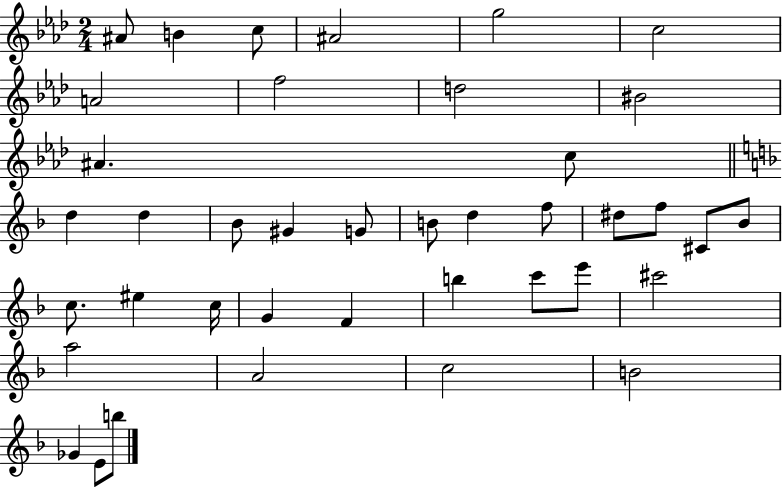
{
  \clef treble
  \numericTimeSignature
  \time 2/4
  \key aes \major
  ais'8 b'4 c''8 | ais'2 | g''2 | c''2 | \break a'2 | f''2 | d''2 | bis'2 | \break ais'4. c''8 | \bar "||" \break \key f \major d''4 d''4 | bes'8 gis'4 g'8 | b'8 d''4 f''8 | dis''8 f''8 cis'8 bes'8 | \break c''8. eis''4 c''16 | g'4 f'4 | b''4 c'''8 e'''8 | cis'''2 | \break a''2 | a'2 | c''2 | b'2 | \break ges'4 e'8 b''8 | \bar "|."
}